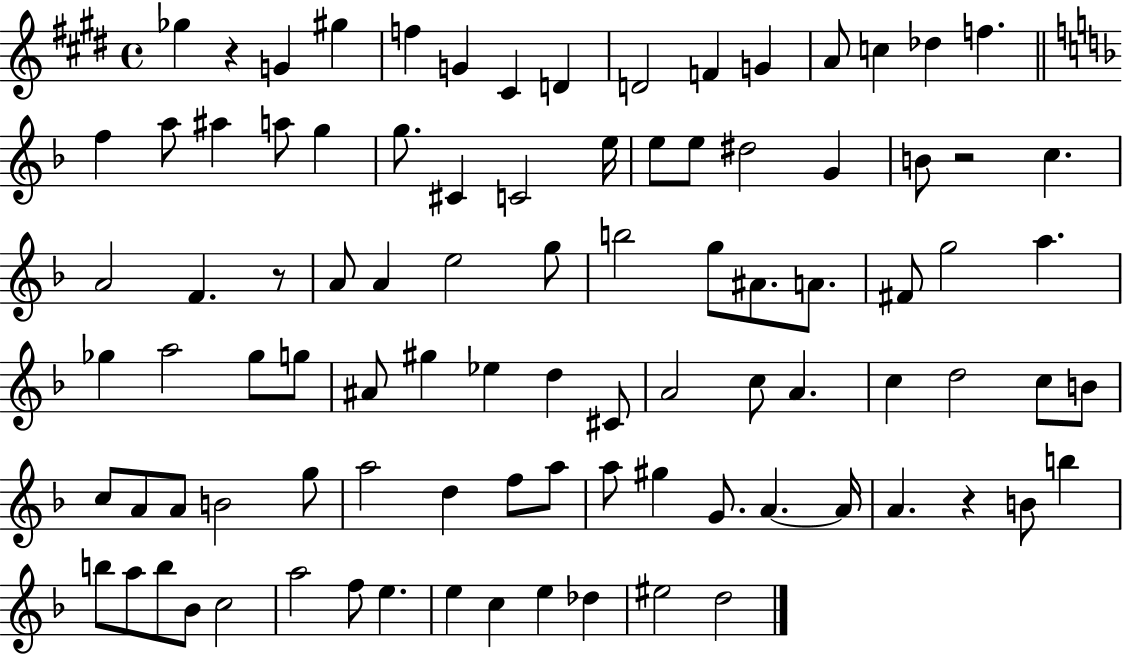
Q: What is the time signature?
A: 4/4